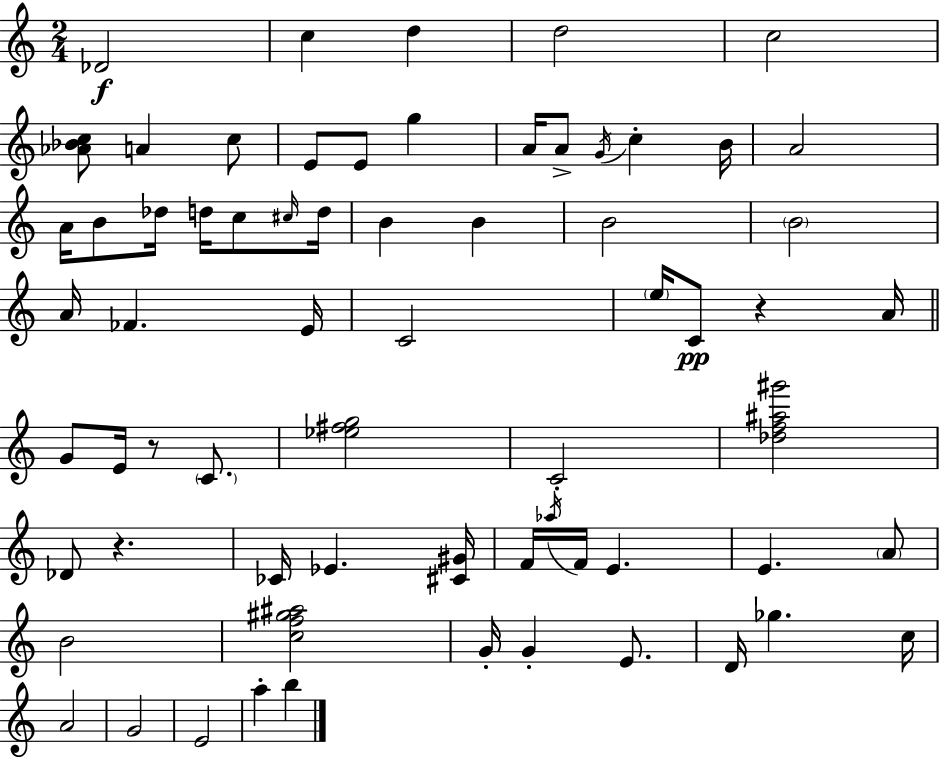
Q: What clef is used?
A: treble